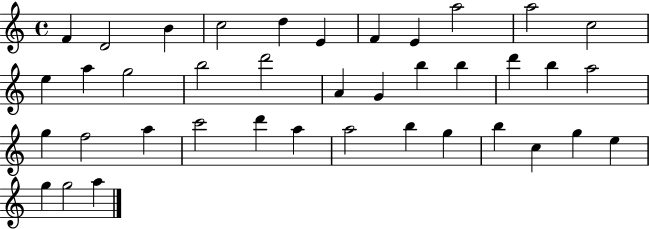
{
  \clef treble
  \time 4/4
  \defaultTimeSignature
  \key c \major
  f'4 d'2 b'4 | c''2 d''4 e'4 | f'4 e'4 a''2 | a''2 c''2 | \break e''4 a''4 g''2 | b''2 d'''2 | a'4 g'4 b''4 b''4 | d'''4 b''4 a''2 | \break g''4 f''2 a''4 | c'''2 d'''4 a''4 | a''2 b''4 g''4 | b''4 c''4 g''4 e''4 | \break g''4 g''2 a''4 | \bar "|."
}